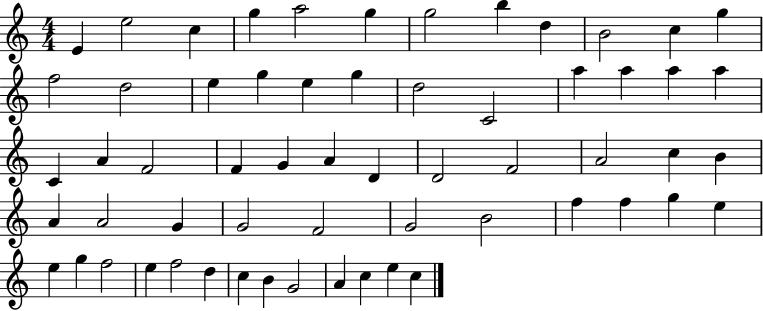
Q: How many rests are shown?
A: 0